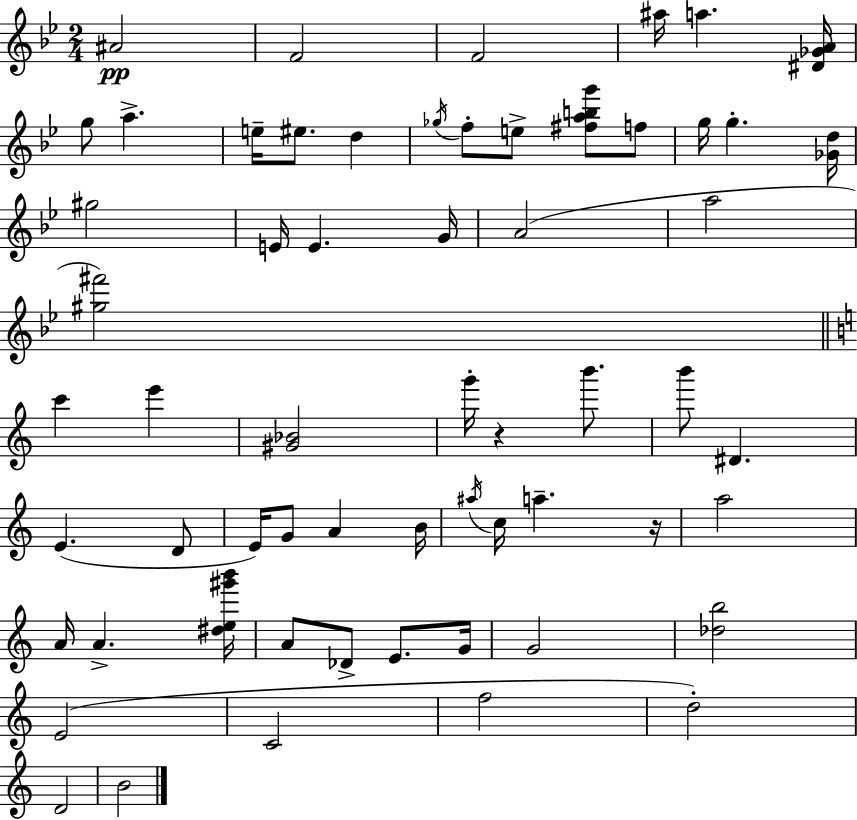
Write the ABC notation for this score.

X:1
T:
M:2/4
L:1/8
K:Gm
!pp!^A4 | F4 | F4 | ^a/2 =a3 [^D_G=A]/2 |
g !accent!a3 | !tenuto!=e/2 ^e3/2 d2 | {/_g/2} .f !accent!=e [^fa=b=g'] =f | g/2 .g3 [_Gd]/2 |
^g4 | =E/2 =E3 G/2 | (A4 | a4 |
[^g^f']4) ||
K:Am
c'2 e'2 | [^G_B]4 | .g'/2 z2 b'3/2 | b' ^D3 |
(E3 D | E/2) G A2 B/2 | {/^a/2} c/2 !tenuto!=a3 z/2 | a4 |
A/2 !accent!A3 [^de^g'b']/2 | A !accent!_D E3/2 G/2 | G4 | [_db]4 |
(E4 | C4 | f4 | .d4) |
D4 | B4 |]